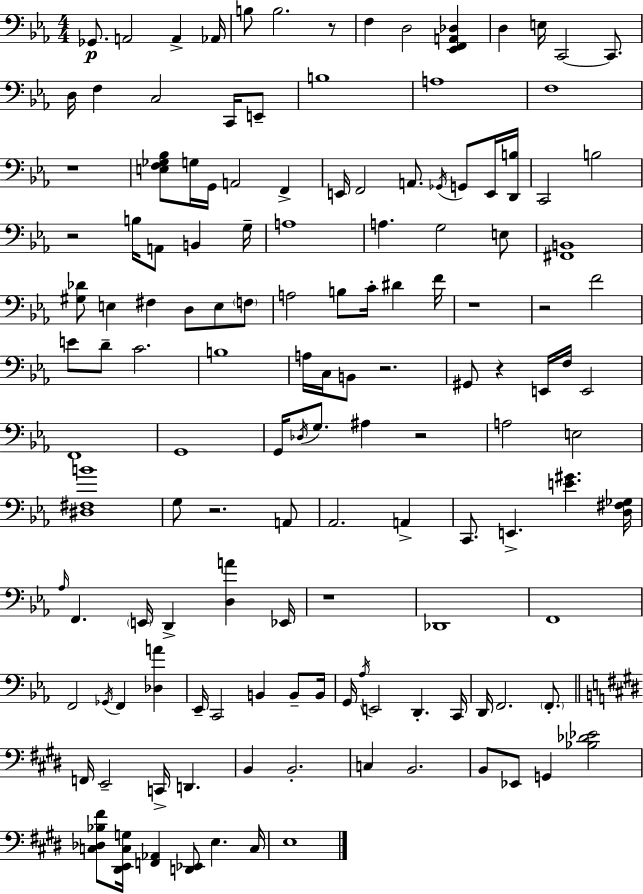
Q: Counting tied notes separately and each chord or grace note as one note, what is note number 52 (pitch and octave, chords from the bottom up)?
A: B3